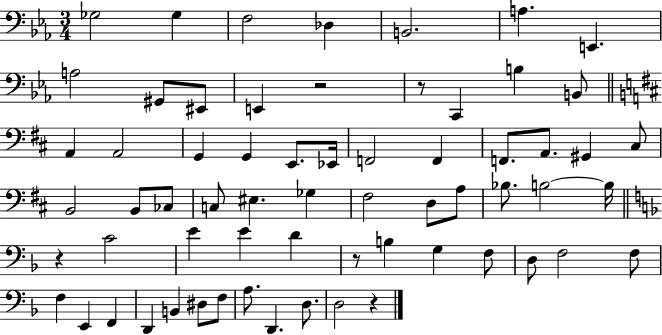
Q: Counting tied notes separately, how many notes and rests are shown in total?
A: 64